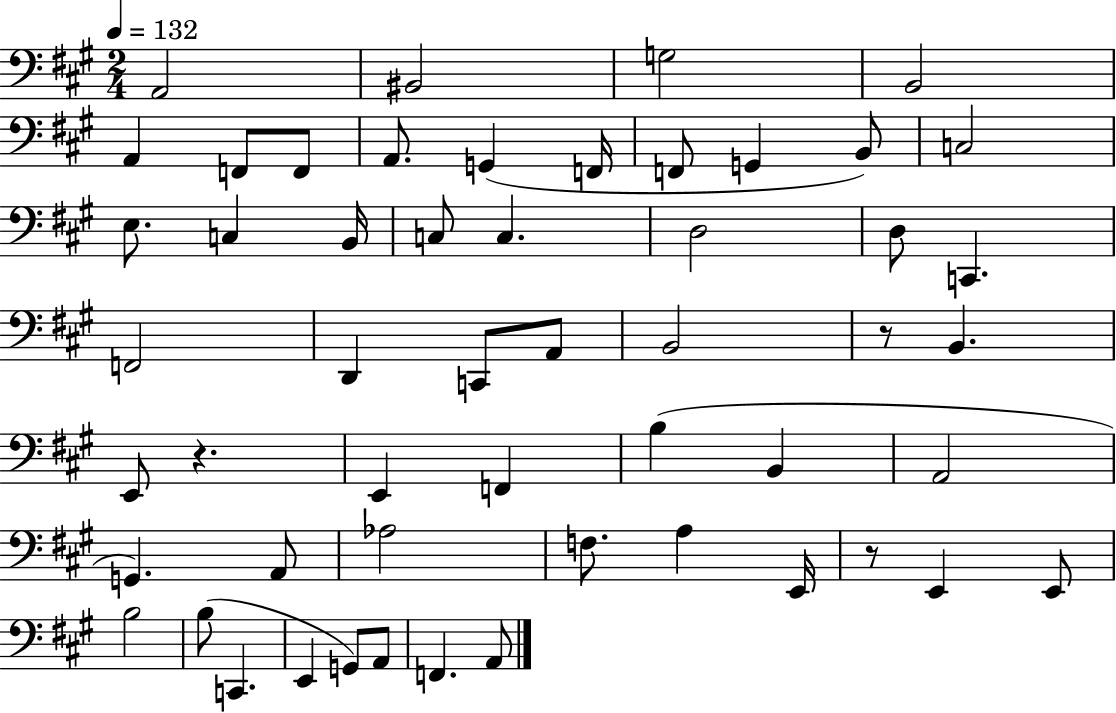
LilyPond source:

{
  \clef bass
  \numericTimeSignature
  \time 2/4
  \key a \major
  \tempo 4 = 132
  a,2 | bis,2 | g2 | b,2 | \break a,4 f,8 f,8 | a,8. g,4( f,16 | f,8 g,4 b,8) | c2 | \break e8. c4 b,16 | c8 c4. | d2 | d8 c,4. | \break f,2 | d,4 c,8 a,8 | b,2 | r8 b,4. | \break e,8 r4. | e,4 f,4 | b4( b,4 | a,2 | \break g,4.) a,8 | aes2 | f8. a4 e,16 | r8 e,4 e,8 | \break b2 | b8( c,4. | e,4 g,8) a,8 | f,4. a,8 | \break \bar "|."
}